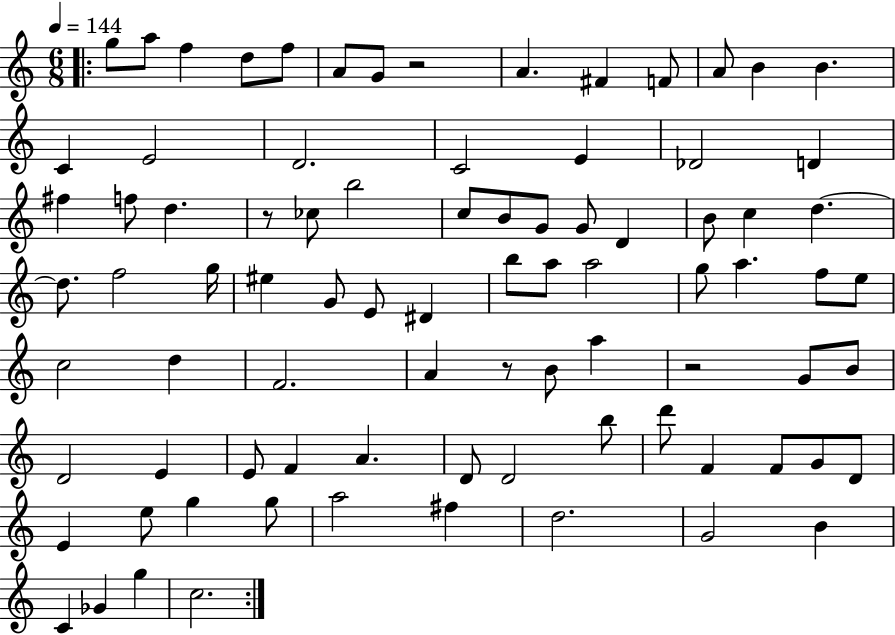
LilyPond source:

{
  \clef treble
  \numericTimeSignature
  \time 6/8
  \key c \major
  \tempo 4 = 144
  \repeat volta 2 { \bar ".|:" g''8 a''8 f''4 d''8 f''8 | a'8 g'8 r2 | a'4. fis'4 f'8 | a'8 b'4 b'4. | \break c'4 e'2 | d'2. | c'2 e'4 | des'2 d'4 | \break fis''4 f''8 d''4. | r8 ces''8 b''2 | c''8 b'8 g'8 g'8 d'4 | b'8 c''4 d''4.~ | \break d''8. f''2 g''16 | eis''4 g'8 e'8 dis'4 | b''8 a''8 a''2 | g''8 a''4. f''8 e''8 | \break c''2 d''4 | f'2. | a'4 r8 b'8 a''4 | r2 g'8 b'8 | \break d'2 e'4 | e'8 f'4 a'4. | d'8 d'2 b''8 | d'''8 f'4 f'8 g'8 d'8 | \break e'4 e''8 g''4 g''8 | a''2 fis''4 | d''2. | g'2 b'4 | \break c'4 ges'4 g''4 | c''2. | }
}